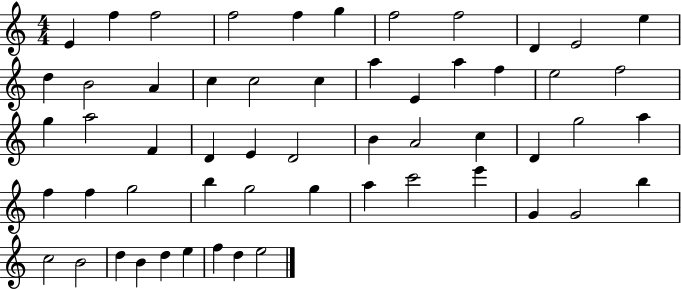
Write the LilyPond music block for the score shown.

{
  \clef treble
  \numericTimeSignature
  \time 4/4
  \key c \major
  e'4 f''4 f''2 | f''2 f''4 g''4 | f''2 f''2 | d'4 e'2 e''4 | \break d''4 b'2 a'4 | c''4 c''2 c''4 | a''4 e'4 a''4 f''4 | e''2 f''2 | \break g''4 a''2 f'4 | d'4 e'4 d'2 | b'4 a'2 c''4 | d'4 g''2 a''4 | \break f''4 f''4 g''2 | b''4 g''2 g''4 | a''4 c'''2 e'''4 | g'4 g'2 b''4 | \break c''2 b'2 | d''4 b'4 d''4 e''4 | f''4 d''4 e''2 | \bar "|."
}